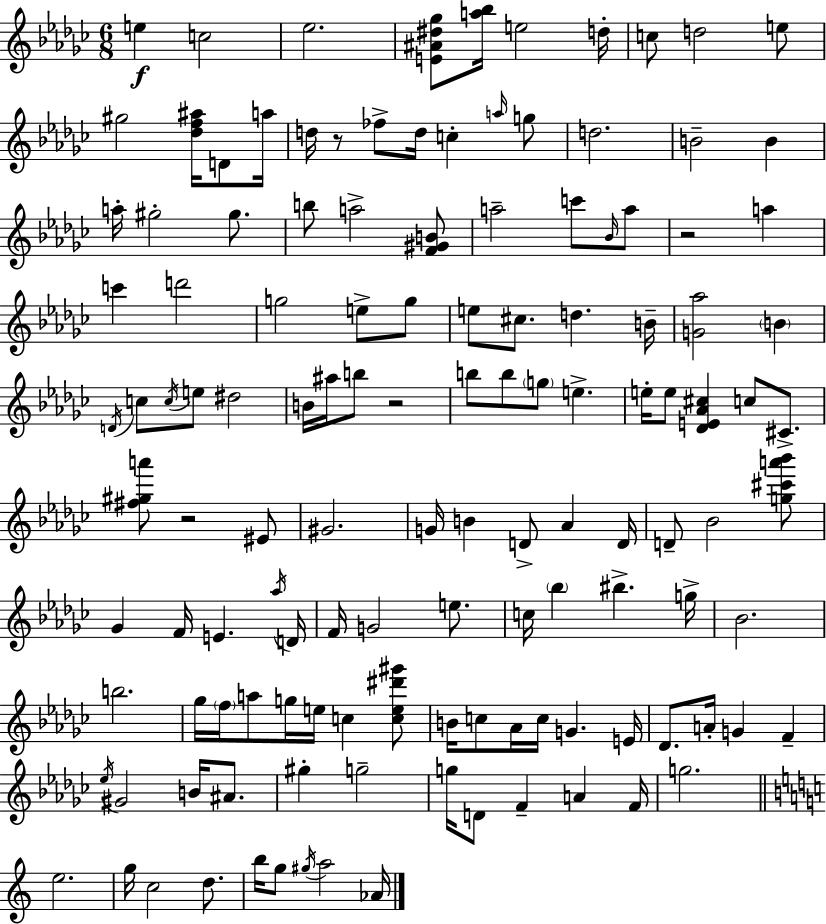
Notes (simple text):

E5/q C5/h Eb5/h. [E4,A#4,D#5,Gb5]/e [A5,Bb5]/s E5/h D5/s C5/e D5/h E5/e G#5/h [Db5,F5,A#5]/s D4/e A5/s D5/s R/e Fb5/e D5/s C5/q {A5/s} G5/e D5/h. B4/h B4/q A5/s G#5/h G#5/e. B5/e A5/h [F4,G#4,B4]/e A5/h C6/e {Bb4/s} A5/e R/h A5/q C6/q D6/h G5/h E5/e G5/e E5/e C#5/e. D5/q. B4/s [G4,Ab5]/h B4/q {D4/s} C5/e {C5/s} E5/e D#5/h B4/s A#5/s B5/e R/h B5/e B5/e G5/e E5/q. E5/s E5/e [Db4,E4,Ab4,C#5]/q C5/e C#4/e. [F#5,G#5,A6]/e R/h E#4/e G#4/h. G4/s B4/q D4/e Ab4/q D4/s D4/e Bb4/h [G5,C#6,A6,Bb6]/e Gb4/q F4/s E4/q. {Ab5/s} D4/s F4/s G4/h E5/e. C5/s Bb5/q B#5/q. G5/s Bb4/h. B5/h. Gb5/s F5/s A5/e G5/s E5/s C5/q [C5,E5,D#6,G#6]/e B4/s C5/e Ab4/s C5/s G4/q. E4/s Db4/e. A4/s G4/q F4/q {Eb5/s} G#4/h B4/s A#4/e. G#5/q G5/h G5/s D4/e F4/q A4/q F4/s G5/h. E5/h. G5/s C5/h D5/e. B5/s G5/e {G#5/s} A5/h Ab4/s